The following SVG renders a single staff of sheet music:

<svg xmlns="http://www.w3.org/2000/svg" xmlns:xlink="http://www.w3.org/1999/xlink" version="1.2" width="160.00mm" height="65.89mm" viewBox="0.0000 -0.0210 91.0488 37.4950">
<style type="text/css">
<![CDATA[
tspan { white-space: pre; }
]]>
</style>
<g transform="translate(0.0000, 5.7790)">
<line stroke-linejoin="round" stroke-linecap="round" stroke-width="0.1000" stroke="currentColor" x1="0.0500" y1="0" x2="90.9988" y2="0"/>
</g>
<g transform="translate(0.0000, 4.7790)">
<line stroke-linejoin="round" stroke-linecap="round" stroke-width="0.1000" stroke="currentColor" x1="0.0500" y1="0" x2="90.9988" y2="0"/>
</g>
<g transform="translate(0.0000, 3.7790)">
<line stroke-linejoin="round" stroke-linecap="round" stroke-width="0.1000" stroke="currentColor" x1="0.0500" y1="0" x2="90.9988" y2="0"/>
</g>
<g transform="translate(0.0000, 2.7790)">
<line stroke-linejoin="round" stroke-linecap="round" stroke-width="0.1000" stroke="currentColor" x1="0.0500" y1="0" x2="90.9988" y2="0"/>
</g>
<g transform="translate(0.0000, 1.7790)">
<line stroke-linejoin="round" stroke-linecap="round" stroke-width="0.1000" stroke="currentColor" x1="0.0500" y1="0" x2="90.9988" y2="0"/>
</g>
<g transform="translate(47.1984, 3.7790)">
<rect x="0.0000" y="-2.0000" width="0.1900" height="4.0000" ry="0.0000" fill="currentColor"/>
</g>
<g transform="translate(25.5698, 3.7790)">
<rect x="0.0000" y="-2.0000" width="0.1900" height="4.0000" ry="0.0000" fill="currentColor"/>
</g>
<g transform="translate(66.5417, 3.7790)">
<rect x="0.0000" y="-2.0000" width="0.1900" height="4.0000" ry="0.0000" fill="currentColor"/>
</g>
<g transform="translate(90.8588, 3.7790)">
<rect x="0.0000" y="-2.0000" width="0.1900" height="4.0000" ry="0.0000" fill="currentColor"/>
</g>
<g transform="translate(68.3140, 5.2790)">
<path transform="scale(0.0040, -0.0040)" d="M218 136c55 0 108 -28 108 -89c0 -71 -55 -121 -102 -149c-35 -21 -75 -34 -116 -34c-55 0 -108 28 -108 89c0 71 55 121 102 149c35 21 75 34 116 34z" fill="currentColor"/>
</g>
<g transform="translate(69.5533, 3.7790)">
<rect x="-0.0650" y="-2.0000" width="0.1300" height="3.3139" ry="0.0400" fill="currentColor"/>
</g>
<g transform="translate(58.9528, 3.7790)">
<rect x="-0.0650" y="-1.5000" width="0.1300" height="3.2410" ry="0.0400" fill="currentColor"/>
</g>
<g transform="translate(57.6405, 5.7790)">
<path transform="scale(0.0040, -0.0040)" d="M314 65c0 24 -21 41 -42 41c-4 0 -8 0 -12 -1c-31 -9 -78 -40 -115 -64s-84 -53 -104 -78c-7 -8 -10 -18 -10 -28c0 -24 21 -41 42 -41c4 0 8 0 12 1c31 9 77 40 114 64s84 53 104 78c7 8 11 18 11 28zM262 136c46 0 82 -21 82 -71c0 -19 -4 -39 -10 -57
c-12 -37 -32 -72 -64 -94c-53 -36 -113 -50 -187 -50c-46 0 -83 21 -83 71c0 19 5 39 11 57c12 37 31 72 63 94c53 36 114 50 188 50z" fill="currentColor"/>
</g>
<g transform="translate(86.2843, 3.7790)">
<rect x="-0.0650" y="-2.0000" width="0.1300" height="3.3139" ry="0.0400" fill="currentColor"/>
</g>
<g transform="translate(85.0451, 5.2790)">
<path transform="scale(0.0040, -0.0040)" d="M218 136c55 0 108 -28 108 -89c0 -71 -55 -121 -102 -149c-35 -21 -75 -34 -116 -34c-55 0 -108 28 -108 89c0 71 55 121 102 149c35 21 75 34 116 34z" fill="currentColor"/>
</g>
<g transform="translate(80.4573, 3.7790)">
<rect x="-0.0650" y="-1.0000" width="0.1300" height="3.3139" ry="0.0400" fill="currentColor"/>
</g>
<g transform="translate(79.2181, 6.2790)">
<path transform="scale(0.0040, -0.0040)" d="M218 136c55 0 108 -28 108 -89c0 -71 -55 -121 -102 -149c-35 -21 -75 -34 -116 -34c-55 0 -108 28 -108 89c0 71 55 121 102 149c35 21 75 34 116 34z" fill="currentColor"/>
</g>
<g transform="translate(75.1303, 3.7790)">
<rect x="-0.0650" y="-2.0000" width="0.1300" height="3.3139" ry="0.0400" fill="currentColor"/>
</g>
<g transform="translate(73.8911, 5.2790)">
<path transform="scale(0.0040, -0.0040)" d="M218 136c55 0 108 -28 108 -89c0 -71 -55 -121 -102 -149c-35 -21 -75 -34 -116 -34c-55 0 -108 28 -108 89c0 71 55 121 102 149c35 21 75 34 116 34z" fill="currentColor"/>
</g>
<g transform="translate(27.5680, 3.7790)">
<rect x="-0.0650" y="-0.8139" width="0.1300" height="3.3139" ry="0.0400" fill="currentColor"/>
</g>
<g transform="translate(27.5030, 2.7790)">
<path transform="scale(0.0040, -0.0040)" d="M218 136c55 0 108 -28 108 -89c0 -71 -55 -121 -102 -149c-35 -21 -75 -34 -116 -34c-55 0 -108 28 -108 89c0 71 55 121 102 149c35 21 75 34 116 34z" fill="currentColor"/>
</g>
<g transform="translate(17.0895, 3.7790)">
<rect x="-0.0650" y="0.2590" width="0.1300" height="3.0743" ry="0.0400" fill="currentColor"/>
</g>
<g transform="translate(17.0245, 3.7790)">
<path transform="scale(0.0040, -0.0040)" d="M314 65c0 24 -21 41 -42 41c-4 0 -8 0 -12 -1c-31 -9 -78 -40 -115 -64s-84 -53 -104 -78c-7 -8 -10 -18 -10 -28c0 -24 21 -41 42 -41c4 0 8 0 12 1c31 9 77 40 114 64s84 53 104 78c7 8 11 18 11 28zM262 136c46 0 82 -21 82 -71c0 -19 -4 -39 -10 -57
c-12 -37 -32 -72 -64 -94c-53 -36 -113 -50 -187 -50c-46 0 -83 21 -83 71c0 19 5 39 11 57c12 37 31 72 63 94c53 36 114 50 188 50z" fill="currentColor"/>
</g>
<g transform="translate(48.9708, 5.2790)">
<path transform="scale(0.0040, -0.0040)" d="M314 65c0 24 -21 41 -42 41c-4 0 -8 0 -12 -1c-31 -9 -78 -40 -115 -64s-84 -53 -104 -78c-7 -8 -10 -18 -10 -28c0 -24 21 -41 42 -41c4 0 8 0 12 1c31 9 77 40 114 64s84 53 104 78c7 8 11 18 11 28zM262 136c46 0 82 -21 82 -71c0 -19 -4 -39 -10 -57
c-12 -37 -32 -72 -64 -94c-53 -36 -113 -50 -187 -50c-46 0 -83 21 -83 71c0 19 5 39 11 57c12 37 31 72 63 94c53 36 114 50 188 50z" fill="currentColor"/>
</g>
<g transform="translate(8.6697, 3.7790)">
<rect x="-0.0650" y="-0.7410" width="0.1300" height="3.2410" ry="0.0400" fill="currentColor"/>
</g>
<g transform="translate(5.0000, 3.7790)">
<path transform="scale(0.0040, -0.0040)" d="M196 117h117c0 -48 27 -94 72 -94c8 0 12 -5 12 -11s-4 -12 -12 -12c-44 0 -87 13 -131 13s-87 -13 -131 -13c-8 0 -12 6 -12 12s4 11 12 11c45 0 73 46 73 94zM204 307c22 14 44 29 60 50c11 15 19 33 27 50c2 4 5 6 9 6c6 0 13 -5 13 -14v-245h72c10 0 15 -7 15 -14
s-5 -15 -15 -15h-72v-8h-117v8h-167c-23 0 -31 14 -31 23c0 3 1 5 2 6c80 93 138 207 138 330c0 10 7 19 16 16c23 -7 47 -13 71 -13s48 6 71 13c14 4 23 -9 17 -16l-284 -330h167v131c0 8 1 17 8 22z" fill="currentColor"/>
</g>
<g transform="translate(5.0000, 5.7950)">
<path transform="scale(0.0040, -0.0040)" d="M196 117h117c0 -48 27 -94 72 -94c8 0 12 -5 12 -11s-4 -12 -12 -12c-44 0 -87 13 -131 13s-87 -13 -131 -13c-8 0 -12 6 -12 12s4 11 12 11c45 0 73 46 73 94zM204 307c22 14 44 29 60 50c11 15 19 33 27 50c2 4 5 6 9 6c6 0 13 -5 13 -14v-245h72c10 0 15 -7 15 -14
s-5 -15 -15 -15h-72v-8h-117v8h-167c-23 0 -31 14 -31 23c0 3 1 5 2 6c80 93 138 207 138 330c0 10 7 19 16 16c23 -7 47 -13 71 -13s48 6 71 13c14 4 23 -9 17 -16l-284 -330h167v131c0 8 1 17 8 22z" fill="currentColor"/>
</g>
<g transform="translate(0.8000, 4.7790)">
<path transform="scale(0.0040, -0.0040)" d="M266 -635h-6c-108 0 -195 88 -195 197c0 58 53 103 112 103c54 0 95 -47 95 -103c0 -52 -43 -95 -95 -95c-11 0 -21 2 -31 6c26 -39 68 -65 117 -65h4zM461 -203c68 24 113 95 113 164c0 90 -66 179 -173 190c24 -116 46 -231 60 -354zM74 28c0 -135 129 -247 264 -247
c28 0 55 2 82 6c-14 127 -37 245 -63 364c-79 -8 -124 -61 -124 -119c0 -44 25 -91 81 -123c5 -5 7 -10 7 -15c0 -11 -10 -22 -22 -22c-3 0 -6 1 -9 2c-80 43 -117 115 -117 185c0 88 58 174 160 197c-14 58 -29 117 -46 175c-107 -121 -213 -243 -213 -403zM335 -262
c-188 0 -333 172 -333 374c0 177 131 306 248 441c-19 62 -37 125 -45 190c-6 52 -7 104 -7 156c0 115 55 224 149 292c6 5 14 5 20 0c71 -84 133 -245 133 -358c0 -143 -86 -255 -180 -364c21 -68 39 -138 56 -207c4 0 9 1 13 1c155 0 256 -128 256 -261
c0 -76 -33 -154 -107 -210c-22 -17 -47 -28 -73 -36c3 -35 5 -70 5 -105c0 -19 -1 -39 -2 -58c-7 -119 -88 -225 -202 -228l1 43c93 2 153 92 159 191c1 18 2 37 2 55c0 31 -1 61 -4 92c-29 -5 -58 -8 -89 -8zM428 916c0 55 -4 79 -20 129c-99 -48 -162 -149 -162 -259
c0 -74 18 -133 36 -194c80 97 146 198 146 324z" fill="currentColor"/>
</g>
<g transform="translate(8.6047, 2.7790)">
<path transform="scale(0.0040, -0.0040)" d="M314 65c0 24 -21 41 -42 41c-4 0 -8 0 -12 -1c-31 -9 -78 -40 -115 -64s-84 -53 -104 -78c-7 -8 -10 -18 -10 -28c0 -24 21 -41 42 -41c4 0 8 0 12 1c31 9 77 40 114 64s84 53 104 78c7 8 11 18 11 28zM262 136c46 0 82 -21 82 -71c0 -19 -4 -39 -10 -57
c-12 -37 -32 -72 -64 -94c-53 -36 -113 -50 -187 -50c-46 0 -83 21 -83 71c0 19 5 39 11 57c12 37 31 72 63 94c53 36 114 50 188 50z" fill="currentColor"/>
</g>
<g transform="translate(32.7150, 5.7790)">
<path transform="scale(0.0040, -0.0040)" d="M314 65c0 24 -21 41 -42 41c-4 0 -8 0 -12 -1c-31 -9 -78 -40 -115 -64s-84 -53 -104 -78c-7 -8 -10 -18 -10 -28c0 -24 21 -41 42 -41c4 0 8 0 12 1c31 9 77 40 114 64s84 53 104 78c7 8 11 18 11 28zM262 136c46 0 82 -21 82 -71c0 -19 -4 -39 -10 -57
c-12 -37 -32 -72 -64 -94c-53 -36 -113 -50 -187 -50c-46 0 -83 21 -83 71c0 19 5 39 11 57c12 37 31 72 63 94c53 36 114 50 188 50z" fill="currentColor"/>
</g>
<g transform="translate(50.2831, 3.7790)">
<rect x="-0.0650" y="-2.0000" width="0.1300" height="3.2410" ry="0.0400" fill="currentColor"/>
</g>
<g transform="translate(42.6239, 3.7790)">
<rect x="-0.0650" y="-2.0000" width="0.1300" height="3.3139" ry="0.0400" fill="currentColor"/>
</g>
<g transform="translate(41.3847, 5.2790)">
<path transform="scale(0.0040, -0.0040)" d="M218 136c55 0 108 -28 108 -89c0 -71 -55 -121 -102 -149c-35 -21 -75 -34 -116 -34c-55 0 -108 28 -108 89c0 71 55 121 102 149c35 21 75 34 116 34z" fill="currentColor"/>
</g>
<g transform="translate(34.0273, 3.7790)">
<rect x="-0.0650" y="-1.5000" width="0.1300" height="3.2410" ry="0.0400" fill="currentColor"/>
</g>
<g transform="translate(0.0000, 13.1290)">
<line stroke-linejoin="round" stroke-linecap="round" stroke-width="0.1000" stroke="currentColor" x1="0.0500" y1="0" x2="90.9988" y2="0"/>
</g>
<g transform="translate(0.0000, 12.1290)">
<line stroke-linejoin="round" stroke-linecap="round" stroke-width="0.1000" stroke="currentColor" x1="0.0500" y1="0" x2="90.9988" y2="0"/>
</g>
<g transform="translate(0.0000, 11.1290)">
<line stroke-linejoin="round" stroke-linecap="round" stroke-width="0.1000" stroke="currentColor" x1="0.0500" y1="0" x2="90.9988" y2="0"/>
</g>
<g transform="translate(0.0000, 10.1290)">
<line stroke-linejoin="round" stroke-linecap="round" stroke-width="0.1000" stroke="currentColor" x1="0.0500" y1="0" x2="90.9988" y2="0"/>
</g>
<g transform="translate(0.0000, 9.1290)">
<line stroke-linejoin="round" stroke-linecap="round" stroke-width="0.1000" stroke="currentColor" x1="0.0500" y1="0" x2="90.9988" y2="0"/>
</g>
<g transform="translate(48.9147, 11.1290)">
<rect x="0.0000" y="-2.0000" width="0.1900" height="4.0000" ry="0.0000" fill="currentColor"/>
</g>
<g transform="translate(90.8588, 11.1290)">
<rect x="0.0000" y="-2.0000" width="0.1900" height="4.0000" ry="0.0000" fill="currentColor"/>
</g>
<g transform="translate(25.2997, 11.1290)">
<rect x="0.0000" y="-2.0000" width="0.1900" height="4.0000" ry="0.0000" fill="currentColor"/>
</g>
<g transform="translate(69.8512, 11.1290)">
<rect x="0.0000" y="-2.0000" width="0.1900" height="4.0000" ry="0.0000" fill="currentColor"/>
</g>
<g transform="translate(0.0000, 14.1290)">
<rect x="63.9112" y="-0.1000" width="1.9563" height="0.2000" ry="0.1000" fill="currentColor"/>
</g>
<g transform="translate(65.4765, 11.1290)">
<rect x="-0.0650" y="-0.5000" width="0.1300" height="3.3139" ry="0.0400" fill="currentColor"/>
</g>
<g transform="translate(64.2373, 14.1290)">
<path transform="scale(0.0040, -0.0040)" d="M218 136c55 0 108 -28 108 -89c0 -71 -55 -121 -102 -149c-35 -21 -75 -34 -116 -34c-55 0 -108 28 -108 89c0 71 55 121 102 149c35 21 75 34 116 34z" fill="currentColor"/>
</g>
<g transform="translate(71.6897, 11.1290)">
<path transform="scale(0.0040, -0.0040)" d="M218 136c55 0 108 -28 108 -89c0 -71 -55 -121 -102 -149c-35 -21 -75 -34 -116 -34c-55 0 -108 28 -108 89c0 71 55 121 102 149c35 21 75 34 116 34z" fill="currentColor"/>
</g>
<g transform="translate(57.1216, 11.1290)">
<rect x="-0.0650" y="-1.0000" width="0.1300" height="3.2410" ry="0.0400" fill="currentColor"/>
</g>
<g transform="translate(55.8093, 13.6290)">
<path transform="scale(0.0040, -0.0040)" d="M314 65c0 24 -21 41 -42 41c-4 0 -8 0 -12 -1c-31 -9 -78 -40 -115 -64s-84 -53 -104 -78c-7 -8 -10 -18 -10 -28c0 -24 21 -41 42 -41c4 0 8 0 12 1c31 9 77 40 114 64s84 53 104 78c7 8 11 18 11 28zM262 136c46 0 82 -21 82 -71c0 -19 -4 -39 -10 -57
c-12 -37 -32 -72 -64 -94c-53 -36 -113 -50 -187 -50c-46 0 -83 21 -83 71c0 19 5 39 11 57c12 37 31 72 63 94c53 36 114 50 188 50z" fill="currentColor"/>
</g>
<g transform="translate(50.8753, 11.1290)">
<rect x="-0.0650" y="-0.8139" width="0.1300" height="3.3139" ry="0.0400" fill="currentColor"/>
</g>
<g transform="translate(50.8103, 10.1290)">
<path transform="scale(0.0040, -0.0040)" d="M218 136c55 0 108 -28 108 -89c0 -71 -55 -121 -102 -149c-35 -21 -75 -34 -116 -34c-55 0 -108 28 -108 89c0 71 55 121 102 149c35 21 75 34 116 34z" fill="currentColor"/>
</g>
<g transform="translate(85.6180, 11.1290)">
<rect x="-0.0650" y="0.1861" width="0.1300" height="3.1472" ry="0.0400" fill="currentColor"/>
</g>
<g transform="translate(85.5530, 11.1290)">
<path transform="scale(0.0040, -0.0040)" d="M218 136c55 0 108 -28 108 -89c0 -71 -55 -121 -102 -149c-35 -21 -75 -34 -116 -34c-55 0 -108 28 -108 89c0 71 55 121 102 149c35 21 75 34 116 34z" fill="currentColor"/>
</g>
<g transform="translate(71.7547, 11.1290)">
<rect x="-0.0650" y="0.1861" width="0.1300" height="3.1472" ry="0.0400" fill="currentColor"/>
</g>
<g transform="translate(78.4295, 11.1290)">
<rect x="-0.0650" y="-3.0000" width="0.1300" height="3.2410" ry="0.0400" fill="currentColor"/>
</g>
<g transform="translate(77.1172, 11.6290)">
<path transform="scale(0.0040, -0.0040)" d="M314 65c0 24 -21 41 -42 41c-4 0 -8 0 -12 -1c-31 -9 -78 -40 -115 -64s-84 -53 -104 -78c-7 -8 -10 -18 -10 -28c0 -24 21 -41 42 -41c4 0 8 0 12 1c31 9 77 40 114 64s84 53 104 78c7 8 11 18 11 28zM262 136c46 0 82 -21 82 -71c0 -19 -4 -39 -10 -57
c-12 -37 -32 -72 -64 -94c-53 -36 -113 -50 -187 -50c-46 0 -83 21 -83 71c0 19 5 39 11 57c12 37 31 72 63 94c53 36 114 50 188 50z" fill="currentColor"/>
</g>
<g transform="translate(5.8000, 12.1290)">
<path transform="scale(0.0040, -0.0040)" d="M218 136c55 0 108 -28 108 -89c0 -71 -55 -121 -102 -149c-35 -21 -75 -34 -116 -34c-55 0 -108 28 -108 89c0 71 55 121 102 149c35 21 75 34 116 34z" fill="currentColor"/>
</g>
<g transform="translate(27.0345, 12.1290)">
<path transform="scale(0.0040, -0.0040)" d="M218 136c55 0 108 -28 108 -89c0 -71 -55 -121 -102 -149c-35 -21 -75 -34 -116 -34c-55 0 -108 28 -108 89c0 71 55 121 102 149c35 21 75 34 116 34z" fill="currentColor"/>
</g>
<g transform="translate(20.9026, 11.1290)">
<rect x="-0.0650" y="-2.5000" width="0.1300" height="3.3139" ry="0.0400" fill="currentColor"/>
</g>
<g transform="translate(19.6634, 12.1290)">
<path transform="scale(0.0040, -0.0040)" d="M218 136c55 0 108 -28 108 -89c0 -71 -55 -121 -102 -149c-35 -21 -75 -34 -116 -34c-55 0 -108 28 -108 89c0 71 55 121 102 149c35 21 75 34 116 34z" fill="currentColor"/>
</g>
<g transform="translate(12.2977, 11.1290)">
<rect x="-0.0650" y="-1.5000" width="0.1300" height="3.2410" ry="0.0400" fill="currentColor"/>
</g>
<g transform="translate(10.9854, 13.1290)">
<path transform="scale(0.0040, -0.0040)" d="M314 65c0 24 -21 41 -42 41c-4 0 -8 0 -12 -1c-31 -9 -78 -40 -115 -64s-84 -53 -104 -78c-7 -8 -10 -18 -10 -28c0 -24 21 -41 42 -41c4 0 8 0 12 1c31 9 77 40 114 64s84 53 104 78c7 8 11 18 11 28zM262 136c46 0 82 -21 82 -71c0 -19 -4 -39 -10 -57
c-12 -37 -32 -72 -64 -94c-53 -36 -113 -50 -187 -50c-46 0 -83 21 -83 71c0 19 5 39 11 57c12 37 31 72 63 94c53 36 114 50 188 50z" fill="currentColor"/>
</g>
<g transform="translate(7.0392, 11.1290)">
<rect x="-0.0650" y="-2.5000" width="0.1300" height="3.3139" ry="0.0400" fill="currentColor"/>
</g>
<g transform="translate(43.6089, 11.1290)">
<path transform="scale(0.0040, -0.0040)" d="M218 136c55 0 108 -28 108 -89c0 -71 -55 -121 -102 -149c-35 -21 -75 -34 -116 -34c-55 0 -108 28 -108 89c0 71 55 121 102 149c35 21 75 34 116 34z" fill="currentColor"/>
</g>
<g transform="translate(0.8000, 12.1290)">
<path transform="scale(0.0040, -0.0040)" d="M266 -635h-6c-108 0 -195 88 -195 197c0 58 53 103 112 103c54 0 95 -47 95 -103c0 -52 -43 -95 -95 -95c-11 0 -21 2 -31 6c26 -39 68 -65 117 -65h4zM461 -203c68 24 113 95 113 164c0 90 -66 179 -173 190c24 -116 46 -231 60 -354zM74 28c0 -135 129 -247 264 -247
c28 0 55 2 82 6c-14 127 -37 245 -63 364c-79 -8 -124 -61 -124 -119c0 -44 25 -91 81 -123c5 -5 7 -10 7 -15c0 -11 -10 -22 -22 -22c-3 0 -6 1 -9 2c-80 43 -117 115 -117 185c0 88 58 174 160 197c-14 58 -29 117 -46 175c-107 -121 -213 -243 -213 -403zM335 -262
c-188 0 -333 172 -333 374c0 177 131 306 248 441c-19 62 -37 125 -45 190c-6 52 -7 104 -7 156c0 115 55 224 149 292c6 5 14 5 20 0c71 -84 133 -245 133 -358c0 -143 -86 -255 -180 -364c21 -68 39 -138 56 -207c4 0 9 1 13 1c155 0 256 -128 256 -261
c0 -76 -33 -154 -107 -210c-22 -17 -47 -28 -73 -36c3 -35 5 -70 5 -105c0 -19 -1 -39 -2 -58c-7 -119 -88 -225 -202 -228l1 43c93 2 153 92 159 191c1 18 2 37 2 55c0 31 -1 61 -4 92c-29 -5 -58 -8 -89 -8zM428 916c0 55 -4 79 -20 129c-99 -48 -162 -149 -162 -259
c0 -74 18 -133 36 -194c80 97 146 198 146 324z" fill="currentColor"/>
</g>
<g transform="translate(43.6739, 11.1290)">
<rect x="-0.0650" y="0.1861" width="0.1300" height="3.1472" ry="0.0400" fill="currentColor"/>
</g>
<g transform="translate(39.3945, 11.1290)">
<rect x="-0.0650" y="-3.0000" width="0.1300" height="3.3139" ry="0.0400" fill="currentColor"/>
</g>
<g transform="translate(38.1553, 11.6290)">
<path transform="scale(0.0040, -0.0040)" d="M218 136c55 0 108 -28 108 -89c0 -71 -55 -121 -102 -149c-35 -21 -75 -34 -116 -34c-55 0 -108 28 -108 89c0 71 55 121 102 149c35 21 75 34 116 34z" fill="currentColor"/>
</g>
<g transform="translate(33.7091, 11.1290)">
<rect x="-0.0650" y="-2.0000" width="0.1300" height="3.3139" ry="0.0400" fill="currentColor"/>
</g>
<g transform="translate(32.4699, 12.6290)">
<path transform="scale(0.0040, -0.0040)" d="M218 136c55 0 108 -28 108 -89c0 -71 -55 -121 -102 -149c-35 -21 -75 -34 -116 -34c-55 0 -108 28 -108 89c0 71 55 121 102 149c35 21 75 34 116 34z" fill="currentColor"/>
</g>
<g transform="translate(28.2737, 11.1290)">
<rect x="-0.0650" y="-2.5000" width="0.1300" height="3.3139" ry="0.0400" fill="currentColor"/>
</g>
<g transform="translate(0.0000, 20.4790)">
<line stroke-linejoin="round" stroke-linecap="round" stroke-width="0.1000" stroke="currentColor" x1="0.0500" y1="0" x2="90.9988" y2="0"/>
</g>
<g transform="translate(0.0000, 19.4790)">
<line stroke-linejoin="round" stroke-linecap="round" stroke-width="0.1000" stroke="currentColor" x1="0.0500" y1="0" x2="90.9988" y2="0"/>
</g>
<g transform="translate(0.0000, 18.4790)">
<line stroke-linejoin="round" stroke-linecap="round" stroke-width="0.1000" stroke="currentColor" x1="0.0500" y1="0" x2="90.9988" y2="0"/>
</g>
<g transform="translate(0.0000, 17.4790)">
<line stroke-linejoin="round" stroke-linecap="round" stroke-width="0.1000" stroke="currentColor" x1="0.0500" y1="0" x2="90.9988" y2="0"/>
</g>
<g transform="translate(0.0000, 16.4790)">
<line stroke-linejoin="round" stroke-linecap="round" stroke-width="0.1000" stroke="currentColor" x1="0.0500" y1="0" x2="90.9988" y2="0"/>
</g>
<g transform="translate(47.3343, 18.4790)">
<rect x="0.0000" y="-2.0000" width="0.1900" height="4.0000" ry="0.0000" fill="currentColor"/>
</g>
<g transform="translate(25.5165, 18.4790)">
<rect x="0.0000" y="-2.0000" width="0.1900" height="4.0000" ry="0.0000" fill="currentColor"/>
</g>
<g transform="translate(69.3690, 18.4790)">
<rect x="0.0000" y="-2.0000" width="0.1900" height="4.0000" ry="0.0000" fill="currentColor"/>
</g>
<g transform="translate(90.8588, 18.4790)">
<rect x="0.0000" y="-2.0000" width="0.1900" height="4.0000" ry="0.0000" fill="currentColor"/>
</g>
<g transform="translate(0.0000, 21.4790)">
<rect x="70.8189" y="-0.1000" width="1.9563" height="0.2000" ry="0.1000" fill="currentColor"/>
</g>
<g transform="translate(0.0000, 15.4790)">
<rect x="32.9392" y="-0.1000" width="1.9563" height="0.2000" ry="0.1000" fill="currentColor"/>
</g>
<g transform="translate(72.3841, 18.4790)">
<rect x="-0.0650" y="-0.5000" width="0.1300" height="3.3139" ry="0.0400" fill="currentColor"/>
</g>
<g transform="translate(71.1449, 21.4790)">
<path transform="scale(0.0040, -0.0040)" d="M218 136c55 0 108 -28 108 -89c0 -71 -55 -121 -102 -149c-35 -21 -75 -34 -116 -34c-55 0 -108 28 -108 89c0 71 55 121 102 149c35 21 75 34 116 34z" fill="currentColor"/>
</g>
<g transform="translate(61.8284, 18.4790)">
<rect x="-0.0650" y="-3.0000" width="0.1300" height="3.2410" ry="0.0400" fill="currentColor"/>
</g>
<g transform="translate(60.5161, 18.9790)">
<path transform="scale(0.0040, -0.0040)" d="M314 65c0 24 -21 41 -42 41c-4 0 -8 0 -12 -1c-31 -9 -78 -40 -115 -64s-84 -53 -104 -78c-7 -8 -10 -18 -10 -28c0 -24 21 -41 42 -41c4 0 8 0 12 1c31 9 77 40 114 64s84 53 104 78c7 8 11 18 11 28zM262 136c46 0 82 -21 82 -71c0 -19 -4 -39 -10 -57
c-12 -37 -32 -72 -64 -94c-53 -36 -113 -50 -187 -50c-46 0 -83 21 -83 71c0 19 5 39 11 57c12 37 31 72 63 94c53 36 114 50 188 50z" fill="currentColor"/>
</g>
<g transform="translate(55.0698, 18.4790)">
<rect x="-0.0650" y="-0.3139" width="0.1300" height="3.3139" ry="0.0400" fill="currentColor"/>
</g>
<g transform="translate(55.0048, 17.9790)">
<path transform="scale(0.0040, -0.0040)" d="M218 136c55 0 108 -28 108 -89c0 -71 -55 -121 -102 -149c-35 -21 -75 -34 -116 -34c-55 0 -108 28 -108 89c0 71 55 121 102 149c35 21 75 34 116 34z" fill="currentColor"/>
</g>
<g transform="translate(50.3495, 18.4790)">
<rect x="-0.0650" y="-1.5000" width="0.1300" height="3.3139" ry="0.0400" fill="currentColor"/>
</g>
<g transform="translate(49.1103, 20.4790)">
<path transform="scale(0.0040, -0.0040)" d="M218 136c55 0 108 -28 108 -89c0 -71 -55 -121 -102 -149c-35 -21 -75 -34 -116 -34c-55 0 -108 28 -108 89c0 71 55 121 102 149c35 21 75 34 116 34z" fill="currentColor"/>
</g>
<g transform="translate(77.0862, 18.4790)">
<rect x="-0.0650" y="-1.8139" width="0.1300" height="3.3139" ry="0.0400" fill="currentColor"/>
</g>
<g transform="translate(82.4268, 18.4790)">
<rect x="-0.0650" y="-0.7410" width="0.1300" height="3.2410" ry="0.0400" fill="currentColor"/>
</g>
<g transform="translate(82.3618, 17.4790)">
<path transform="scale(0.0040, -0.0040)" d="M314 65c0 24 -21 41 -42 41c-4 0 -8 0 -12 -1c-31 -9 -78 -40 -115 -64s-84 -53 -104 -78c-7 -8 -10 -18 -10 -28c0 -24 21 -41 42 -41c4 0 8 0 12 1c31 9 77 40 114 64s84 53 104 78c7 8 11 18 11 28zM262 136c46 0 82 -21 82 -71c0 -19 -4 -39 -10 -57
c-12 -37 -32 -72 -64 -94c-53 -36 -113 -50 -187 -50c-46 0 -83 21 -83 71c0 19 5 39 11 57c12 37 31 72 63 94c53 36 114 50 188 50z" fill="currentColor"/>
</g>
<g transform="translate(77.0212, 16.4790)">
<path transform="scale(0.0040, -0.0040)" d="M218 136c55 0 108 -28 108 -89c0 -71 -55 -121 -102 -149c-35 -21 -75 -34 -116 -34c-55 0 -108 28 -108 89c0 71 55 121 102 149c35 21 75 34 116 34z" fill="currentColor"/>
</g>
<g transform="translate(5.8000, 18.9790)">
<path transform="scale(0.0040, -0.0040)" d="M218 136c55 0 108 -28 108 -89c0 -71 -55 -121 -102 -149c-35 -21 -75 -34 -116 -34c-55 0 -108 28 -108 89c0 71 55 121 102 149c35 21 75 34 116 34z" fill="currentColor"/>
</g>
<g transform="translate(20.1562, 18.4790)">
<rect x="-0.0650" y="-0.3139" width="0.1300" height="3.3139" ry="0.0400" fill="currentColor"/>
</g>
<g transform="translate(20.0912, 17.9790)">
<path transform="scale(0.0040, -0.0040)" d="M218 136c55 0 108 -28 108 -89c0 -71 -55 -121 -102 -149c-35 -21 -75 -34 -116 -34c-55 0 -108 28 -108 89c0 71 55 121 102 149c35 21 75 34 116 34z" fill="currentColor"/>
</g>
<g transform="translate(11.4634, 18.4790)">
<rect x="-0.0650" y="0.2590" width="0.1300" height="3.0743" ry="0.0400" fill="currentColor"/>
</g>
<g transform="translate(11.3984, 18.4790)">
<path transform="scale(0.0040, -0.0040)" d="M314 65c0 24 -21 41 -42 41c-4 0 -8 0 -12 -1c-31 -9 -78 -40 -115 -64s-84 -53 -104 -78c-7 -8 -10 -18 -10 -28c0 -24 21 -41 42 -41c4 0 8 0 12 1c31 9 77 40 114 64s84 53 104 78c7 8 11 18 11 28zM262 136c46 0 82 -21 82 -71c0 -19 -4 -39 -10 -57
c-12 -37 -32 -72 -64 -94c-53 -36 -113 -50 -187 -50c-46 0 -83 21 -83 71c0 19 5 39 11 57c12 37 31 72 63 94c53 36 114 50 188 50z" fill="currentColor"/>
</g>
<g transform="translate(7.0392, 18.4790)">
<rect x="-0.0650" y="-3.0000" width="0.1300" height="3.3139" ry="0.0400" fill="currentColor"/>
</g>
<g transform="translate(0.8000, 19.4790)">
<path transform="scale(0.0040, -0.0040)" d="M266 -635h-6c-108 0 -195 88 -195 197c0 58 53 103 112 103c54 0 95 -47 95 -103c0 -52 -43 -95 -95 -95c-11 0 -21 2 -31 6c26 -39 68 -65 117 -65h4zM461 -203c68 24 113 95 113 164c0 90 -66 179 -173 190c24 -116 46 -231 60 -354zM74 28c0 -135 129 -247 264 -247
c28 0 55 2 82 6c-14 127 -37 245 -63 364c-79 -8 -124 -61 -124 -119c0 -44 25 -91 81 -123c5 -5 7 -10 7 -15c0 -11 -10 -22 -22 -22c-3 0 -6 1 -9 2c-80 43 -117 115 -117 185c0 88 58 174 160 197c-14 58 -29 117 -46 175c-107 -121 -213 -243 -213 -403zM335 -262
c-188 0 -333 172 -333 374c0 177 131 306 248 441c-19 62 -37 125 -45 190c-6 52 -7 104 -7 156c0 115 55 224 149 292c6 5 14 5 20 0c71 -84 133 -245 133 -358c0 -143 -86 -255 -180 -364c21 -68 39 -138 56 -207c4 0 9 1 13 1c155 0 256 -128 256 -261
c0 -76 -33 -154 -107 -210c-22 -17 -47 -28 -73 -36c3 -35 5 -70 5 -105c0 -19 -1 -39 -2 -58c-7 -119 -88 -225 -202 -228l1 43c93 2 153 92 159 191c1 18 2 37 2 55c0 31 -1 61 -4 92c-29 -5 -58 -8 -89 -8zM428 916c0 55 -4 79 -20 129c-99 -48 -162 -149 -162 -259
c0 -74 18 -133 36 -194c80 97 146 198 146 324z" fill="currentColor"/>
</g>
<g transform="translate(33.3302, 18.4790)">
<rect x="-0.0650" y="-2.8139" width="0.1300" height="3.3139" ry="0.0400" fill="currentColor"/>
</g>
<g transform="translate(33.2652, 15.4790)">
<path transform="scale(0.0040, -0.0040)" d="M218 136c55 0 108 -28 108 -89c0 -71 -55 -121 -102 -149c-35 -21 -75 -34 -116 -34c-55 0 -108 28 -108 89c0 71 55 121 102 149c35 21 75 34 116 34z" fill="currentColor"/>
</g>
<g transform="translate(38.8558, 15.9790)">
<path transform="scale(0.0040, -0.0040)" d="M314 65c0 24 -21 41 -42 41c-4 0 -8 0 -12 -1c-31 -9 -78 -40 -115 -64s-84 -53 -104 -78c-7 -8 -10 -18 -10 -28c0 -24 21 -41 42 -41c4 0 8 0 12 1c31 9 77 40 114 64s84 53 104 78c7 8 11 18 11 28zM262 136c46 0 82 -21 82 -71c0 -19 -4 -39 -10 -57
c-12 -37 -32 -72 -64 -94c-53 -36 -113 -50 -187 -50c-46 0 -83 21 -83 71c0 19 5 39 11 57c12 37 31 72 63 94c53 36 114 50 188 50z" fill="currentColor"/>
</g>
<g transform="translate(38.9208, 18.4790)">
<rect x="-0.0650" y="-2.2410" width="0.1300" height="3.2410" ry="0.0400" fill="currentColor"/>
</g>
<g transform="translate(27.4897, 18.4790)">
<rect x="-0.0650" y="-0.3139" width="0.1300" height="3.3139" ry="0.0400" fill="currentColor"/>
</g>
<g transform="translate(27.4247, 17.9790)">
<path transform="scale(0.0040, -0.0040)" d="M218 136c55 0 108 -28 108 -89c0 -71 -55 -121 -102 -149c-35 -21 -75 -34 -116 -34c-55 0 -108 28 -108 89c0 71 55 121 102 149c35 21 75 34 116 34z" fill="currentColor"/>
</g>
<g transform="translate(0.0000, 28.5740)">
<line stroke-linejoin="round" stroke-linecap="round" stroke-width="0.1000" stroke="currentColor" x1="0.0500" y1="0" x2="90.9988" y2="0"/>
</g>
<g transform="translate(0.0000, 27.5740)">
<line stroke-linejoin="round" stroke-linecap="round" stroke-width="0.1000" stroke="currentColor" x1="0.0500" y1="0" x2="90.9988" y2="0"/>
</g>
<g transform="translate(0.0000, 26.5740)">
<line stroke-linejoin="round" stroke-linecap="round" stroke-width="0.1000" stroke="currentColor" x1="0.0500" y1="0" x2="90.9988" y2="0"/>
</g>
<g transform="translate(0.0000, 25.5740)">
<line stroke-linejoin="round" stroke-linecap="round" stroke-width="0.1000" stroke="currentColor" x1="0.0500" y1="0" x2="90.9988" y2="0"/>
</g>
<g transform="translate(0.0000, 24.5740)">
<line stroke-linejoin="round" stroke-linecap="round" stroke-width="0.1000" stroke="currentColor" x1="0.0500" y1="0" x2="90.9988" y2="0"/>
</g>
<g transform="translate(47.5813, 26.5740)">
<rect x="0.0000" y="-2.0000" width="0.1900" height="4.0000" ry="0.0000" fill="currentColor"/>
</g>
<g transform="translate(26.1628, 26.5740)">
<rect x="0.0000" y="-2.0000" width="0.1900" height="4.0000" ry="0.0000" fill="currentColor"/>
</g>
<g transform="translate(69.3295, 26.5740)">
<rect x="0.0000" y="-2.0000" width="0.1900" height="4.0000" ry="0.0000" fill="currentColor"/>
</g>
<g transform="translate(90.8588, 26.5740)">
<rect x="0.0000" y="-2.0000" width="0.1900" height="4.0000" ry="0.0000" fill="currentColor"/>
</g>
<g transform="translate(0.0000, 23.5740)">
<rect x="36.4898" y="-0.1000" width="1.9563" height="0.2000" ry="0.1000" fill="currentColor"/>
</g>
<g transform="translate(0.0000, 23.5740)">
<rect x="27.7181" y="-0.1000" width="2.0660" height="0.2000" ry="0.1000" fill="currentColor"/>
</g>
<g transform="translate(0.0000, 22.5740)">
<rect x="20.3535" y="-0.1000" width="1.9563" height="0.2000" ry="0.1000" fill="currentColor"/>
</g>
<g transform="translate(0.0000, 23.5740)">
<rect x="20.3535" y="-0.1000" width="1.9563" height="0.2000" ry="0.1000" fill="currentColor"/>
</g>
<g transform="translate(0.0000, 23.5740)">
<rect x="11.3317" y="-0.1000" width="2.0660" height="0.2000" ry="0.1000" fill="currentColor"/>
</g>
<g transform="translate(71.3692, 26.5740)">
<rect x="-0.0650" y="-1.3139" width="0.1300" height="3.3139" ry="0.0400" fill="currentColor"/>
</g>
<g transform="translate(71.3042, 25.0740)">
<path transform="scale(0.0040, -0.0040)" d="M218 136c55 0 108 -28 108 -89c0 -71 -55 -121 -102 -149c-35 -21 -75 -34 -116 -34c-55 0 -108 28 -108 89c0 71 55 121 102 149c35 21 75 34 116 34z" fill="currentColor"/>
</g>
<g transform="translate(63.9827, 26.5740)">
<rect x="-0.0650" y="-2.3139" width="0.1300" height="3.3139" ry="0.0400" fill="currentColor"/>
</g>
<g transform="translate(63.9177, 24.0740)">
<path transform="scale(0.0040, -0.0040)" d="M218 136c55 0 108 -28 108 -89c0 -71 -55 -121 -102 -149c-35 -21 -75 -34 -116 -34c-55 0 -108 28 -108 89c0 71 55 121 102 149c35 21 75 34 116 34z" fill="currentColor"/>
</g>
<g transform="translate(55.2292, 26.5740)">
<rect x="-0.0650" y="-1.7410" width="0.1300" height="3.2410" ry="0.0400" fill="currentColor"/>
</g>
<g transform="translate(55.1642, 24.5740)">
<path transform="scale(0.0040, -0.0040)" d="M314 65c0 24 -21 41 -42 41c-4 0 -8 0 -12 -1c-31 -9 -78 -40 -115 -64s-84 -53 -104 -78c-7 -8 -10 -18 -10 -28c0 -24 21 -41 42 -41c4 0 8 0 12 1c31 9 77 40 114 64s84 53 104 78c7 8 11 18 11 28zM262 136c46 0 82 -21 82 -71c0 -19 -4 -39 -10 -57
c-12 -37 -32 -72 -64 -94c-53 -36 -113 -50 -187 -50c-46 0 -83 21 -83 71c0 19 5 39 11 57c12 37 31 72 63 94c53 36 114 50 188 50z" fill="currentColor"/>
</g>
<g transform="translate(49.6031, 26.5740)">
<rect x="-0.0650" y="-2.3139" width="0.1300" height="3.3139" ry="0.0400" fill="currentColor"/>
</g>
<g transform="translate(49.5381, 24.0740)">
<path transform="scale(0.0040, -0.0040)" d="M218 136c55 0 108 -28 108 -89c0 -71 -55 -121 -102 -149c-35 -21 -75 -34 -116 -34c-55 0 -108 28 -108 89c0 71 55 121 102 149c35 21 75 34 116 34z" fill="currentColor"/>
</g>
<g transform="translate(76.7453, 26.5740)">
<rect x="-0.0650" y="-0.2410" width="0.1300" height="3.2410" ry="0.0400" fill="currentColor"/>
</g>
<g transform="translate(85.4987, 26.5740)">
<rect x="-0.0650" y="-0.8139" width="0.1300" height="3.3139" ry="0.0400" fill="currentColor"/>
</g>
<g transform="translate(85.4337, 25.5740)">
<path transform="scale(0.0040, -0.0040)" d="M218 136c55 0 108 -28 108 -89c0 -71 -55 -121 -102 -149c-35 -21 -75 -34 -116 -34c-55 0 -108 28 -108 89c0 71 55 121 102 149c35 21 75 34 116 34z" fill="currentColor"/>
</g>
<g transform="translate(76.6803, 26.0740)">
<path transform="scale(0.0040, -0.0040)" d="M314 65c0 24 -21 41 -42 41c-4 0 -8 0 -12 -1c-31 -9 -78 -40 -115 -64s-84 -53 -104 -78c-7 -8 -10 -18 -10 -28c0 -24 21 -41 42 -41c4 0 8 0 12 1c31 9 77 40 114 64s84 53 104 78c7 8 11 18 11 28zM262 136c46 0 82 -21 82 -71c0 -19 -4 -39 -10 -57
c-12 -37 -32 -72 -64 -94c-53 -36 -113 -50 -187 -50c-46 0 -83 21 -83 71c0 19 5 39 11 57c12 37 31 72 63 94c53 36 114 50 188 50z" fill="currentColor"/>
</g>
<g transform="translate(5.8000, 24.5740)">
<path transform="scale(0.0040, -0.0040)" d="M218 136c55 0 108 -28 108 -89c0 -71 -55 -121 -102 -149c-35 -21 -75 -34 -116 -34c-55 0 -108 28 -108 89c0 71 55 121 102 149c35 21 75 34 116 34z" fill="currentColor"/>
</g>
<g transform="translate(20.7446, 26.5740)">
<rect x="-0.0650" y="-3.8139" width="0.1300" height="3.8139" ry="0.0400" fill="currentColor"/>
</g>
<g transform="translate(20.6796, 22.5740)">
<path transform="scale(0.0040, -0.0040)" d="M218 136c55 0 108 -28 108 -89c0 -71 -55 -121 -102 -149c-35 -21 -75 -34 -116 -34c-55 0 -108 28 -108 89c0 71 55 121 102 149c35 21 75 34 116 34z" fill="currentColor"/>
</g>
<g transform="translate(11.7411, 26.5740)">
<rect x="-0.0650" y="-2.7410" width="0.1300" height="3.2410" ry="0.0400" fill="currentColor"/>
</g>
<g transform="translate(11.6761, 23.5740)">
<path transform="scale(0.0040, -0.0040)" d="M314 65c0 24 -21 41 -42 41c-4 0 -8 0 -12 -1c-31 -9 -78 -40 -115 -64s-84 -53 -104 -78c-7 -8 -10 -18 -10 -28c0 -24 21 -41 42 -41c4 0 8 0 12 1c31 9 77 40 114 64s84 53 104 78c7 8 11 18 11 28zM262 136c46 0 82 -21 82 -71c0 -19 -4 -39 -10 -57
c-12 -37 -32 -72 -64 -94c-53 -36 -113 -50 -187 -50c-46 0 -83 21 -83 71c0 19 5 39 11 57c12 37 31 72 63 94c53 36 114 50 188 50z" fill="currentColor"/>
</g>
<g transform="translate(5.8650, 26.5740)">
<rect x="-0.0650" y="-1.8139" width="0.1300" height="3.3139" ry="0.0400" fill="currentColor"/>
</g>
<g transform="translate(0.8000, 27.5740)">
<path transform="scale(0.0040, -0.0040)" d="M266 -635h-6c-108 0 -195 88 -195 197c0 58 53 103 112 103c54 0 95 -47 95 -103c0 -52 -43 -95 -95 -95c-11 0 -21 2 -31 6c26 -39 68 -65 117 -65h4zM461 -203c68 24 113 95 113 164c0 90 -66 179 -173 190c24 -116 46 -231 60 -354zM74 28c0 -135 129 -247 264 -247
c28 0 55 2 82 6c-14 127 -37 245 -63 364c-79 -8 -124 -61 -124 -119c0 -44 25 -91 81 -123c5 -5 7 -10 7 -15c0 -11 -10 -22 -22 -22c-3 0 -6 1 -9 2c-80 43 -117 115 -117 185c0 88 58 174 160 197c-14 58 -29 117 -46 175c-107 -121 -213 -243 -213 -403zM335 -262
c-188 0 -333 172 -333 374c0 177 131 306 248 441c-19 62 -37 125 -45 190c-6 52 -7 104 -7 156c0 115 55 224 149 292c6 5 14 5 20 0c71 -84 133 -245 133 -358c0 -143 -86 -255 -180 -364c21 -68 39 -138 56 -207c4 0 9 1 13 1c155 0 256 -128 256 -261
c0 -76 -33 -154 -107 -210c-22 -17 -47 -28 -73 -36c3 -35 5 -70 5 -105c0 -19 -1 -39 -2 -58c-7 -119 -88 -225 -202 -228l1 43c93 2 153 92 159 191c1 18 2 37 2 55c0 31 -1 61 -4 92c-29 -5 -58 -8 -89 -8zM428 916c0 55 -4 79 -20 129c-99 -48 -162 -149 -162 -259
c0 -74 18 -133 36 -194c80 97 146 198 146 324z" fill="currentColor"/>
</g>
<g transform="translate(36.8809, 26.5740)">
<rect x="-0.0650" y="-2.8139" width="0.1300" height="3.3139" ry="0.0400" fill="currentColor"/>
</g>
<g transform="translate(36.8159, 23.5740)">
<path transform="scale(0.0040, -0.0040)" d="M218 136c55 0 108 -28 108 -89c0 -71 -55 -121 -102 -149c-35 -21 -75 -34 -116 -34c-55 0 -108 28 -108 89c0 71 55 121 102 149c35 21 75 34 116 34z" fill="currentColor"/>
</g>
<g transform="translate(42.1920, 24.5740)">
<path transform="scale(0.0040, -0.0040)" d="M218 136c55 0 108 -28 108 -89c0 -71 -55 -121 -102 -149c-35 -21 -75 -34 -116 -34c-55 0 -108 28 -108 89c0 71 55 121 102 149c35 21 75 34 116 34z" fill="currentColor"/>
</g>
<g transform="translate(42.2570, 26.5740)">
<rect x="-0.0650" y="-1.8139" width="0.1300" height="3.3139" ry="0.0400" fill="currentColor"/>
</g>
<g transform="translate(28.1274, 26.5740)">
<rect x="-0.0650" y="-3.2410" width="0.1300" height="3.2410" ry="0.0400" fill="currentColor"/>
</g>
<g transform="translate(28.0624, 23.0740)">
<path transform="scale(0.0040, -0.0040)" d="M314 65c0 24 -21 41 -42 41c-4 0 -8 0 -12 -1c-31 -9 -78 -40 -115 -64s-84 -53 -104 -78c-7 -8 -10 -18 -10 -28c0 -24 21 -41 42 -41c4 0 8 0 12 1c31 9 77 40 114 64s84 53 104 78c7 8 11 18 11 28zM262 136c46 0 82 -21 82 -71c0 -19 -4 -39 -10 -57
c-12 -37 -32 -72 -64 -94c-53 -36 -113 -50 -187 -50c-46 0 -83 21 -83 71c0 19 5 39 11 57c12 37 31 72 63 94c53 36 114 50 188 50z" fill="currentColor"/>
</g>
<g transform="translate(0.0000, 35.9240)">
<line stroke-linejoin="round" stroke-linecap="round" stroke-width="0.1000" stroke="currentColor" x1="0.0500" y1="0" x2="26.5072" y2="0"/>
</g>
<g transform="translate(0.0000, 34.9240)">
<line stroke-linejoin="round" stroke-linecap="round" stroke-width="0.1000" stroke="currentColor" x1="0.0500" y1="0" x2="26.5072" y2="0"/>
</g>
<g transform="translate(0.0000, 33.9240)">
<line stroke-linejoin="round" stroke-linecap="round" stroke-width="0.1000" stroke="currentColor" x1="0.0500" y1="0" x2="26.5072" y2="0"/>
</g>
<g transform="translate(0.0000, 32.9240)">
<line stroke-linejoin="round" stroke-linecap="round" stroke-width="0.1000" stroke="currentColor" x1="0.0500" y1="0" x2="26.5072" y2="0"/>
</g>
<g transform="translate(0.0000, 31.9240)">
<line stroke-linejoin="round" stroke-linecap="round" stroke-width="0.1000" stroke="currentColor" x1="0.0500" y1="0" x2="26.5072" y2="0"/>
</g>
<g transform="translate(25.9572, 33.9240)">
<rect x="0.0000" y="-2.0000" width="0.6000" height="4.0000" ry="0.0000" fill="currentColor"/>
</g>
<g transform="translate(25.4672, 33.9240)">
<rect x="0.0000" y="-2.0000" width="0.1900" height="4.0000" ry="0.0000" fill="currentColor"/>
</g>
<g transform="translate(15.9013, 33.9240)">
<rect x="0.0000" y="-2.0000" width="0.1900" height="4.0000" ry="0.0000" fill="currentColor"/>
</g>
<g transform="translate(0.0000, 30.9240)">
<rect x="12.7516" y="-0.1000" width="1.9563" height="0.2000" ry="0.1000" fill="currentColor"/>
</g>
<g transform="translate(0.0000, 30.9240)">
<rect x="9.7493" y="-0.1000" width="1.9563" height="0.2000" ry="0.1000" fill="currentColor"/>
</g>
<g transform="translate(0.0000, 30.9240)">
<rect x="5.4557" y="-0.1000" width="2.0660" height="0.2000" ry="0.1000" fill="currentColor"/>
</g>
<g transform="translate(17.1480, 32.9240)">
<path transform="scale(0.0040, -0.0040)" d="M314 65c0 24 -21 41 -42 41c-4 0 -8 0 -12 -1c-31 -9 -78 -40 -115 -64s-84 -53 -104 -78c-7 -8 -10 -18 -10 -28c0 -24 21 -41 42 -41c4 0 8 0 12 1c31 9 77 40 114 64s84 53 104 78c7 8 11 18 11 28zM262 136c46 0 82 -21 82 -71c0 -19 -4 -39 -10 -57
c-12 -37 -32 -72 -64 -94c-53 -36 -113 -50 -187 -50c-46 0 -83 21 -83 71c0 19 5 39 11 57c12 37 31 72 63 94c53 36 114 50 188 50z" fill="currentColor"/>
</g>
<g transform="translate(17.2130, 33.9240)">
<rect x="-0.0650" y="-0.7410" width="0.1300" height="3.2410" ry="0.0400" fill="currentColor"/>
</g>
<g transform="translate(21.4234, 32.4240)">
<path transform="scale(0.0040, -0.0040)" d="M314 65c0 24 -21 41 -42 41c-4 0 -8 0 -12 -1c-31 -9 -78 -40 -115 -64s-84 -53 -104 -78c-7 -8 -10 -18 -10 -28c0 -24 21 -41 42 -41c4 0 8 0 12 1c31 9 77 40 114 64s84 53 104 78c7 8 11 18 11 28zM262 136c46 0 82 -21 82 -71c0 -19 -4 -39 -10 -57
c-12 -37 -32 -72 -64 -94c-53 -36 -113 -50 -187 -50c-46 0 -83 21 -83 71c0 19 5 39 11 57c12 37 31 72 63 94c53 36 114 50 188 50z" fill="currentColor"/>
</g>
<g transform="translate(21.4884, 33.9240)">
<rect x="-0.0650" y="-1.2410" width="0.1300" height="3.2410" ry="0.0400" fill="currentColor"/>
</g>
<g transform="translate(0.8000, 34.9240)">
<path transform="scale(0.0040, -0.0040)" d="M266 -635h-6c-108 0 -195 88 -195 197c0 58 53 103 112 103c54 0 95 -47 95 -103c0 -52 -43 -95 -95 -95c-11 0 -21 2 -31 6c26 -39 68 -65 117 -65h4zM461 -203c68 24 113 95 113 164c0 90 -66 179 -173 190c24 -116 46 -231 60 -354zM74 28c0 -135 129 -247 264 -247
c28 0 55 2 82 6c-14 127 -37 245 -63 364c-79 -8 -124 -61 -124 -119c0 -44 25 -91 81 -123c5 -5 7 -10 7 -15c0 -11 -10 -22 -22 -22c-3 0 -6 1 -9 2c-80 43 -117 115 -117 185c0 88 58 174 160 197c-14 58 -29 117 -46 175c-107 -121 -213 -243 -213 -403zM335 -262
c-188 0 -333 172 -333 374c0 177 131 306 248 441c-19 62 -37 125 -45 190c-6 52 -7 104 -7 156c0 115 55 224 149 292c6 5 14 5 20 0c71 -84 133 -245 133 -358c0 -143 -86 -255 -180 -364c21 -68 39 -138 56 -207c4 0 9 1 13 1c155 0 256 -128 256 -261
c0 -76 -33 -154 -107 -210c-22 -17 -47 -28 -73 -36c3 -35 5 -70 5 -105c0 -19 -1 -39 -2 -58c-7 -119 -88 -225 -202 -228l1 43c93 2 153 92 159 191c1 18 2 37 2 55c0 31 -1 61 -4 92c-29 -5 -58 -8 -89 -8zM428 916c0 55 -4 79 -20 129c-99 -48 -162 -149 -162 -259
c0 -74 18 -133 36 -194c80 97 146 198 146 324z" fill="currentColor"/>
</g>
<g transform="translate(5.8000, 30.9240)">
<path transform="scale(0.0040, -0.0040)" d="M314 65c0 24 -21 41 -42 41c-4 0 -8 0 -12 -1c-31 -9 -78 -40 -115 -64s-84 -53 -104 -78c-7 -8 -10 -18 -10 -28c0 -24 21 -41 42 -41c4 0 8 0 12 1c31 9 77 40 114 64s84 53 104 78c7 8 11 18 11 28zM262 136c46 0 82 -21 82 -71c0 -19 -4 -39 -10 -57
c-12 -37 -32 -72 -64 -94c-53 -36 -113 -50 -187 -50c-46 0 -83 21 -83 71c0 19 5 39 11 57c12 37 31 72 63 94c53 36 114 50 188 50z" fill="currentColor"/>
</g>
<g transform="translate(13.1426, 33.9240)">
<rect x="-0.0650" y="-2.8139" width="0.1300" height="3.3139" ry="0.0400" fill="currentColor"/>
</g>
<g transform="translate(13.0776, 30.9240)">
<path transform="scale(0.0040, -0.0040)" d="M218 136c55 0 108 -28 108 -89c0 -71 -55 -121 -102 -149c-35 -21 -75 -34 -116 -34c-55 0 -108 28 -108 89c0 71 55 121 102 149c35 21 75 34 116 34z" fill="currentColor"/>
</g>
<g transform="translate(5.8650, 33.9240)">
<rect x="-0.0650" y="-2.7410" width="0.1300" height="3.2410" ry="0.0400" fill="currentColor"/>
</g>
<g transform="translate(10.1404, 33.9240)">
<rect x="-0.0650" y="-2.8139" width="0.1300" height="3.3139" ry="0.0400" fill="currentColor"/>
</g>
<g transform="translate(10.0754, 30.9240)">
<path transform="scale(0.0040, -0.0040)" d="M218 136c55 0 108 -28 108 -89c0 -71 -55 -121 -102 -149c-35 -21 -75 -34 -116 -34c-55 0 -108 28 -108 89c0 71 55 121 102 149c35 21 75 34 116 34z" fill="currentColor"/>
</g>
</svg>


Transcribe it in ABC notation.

X:1
T:
M:4/4
L:1/8
K:C
d4 B4 | d2 E4 F2 | F4 E4 | F2 F2 D2 F2 |
G2 E4 G2 | G2 F2 A2 B2 | d2 D4 C2 | B2 A4 B2 |
A2 B4 c2 | c2 a2 g4 | E2 c2 A4 | C2 f2 d4 |
f2 a4 c'2 | b4 a2 f2 | g2 f4 g2 | e2 c4 d2 |
a4 a2 a2 | d4 e4 |]